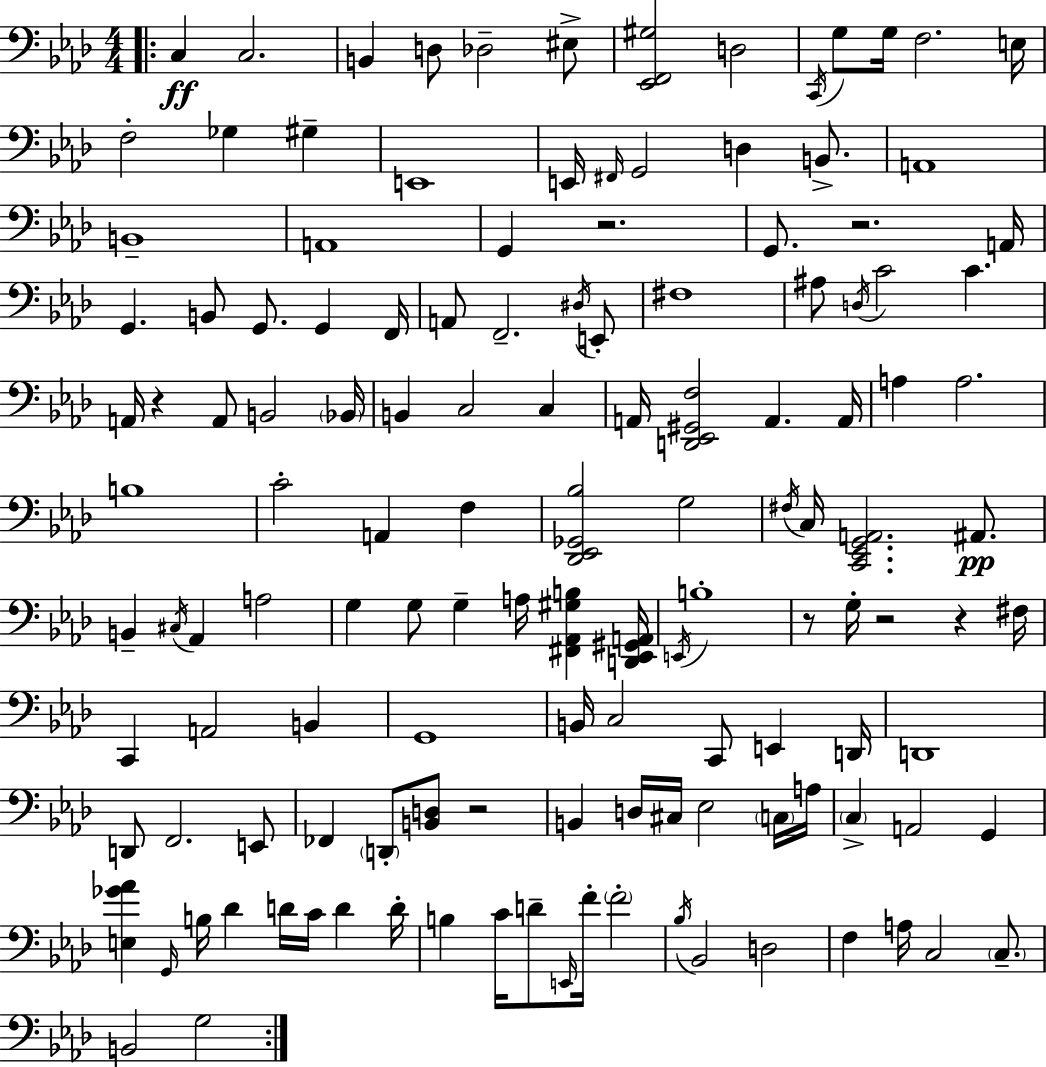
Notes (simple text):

C3/q C3/h. B2/q D3/e Db3/h E#3/e [Eb2,F2,G#3]/h D3/h {C2/s} G3/e G3/s F3/h. E3/s F3/h Gb3/q G#3/q E2/w E2/s {F#2/s} G2/h D3/q B2/e. A2/w B2/w A2/w G2/q R/h. G2/e. R/h. A2/s G2/q. B2/e G2/e. G2/q F2/s A2/e F2/h. {D#3/s} E2/e F#3/w A#3/e {D3/s} C4/h C4/q. A2/s R/q A2/e B2/h Bb2/s B2/q C3/h C3/q A2/s [D2,Eb2,G#2,F3]/h A2/q. A2/s A3/q A3/h. B3/w C4/h A2/q F3/q [Db2,Eb2,Gb2,Bb3]/h G3/h {F#3/s} C3/s [C2,Eb2,G2,A2]/h. A#2/e. B2/q {C#3/s} Ab2/q A3/h G3/q G3/e G3/q A3/s [F#2,Ab2,G#3,B3]/q [D2,Eb2,G#2,A2]/s {E2/s} B3/w R/e G3/s R/h R/q F#3/s C2/q A2/h B2/q G2/w B2/s C3/h C2/e E2/q D2/s D2/w D2/e F2/h. E2/e Fb2/q D2/e [B2,D3]/e R/h B2/q D3/s C#3/s Eb3/h C3/s A3/s C3/q A2/h G2/q [E3,Gb4,Ab4]/q {G2/s} B3/s Db4/q D4/s C4/s D4/q D4/s B3/q C4/s D4/e {E2/s} F4/s F4/h {Bb3/s} Bb2/h D3/h F3/q A3/s C3/h C3/e. B2/h G3/h